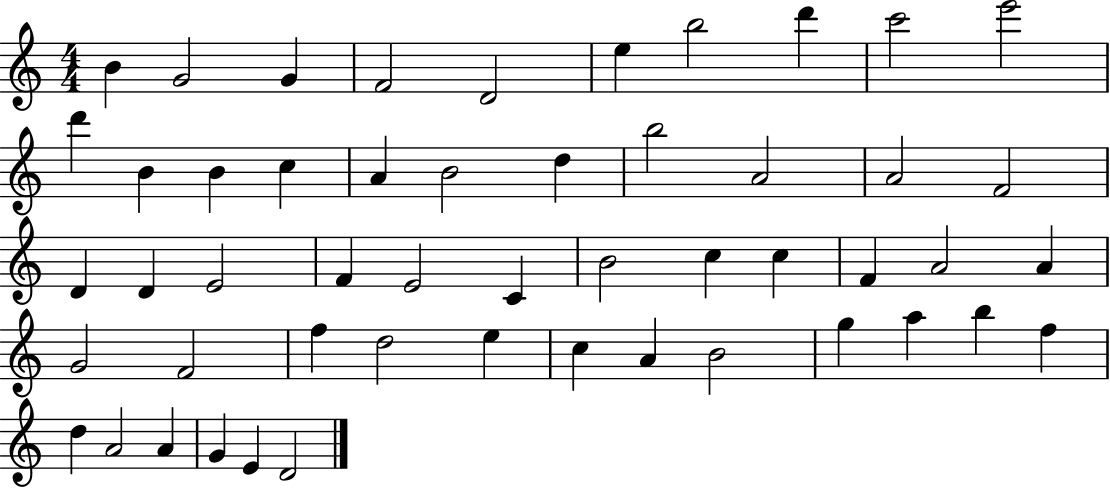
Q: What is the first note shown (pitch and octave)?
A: B4